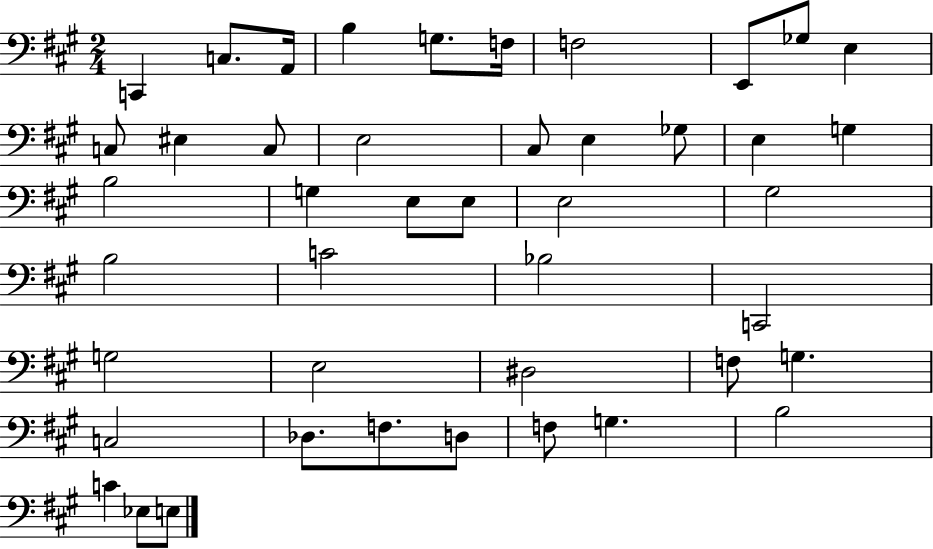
C2/q C3/e. A2/s B3/q G3/e. F3/s F3/h E2/e Gb3/e E3/q C3/e E#3/q C3/e E3/h C#3/e E3/q Gb3/e E3/q G3/q B3/h G3/q E3/e E3/e E3/h G#3/h B3/h C4/h Bb3/h C2/h G3/h E3/h D#3/h F3/e G3/q. C3/h Db3/e. F3/e. D3/e F3/e G3/q. B3/h C4/q Eb3/e E3/e